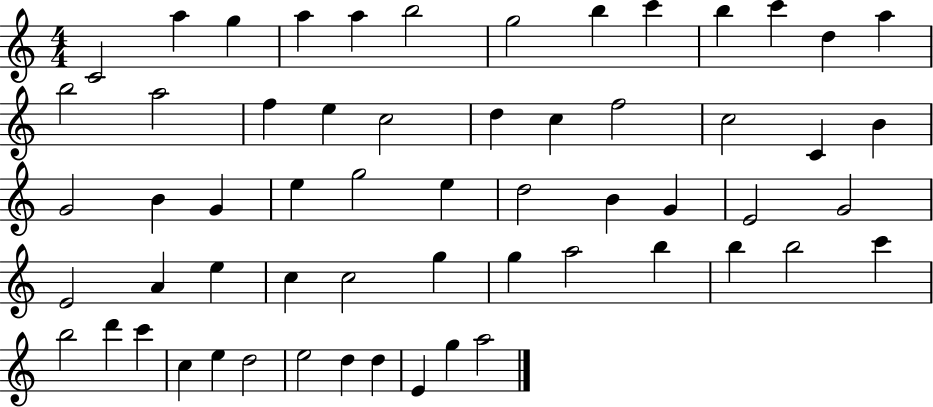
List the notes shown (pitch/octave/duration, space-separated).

C4/h A5/q G5/q A5/q A5/q B5/h G5/h B5/q C6/q B5/q C6/q D5/q A5/q B5/h A5/h F5/q E5/q C5/h D5/q C5/q F5/h C5/h C4/q B4/q G4/h B4/q G4/q E5/q G5/h E5/q D5/h B4/q G4/q E4/h G4/h E4/h A4/q E5/q C5/q C5/h G5/q G5/q A5/h B5/q B5/q B5/h C6/q B5/h D6/q C6/q C5/q E5/q D5/h E5/h D5/q D5/q E4/q G5/q A5/h